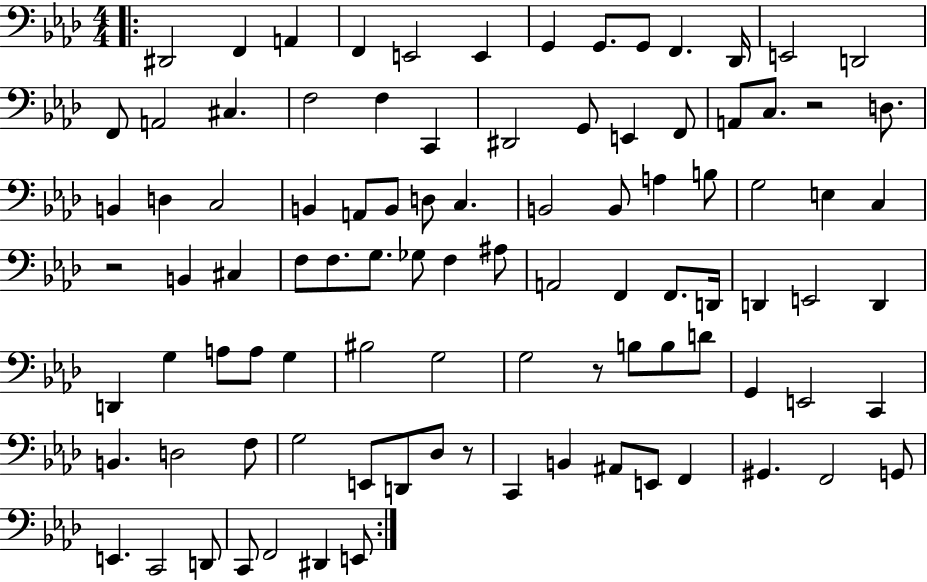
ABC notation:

X:1
T:
M:4/4
L:1/8
K:Ab clef=bass
|: ^D,,4 F,,2 =A,,2 | F,,2 =E,,4 =E,,2 | G,,2 G,,3/2 G,, F,,3 D,,/2 | =E,,4 =D,,4 |
F,, =A,,4 ^C,3 | F,4 F,2 C,,2 | ^D,,4 G,, =E,,2 F,, | =A,, C,3/2 z4 =D,3/2 |
=B,,2 =D,2 C,4 | =B,,2 =A,, =B,, =D, C,3 | =B,,4 =B,, =A,2 =B, | G,4 =E,2 C,2 |
z4 =B,,2 ^C,2 | F, F,3/2 G,3/2 _G, F,2 ^A, | =A,,4 F,,2 F,,3/2 =D,,/2 | =D,,2 =E,,4 =D,,2 |
=D,,2 G,2 =A, =A, G,2 | ^B,4 G,4 | G,4 z =B, =B, =D | G,,2 =E,,4 C,,2 |
=B,,3 =D,4 F, | G,4 =E,, =D,, _D, z | C,,2 =B,,2 ^A,, =E,, F,,2 | ^G,,3 F,,4 =G,, |
=E,,3 C,,4 =D,, | C,, F,,4 ^D,,2 =E,, :|